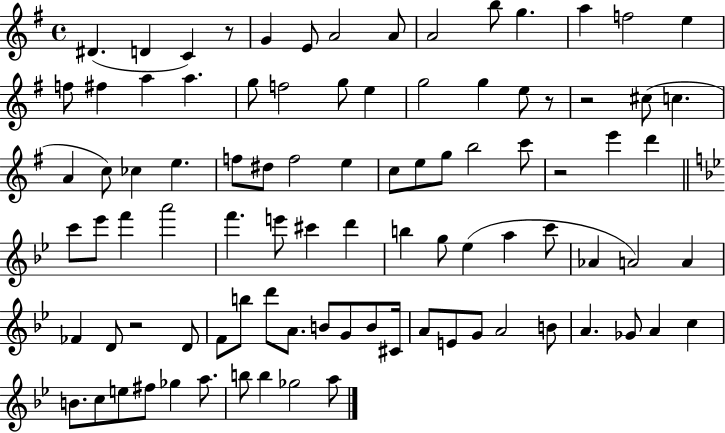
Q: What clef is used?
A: treble